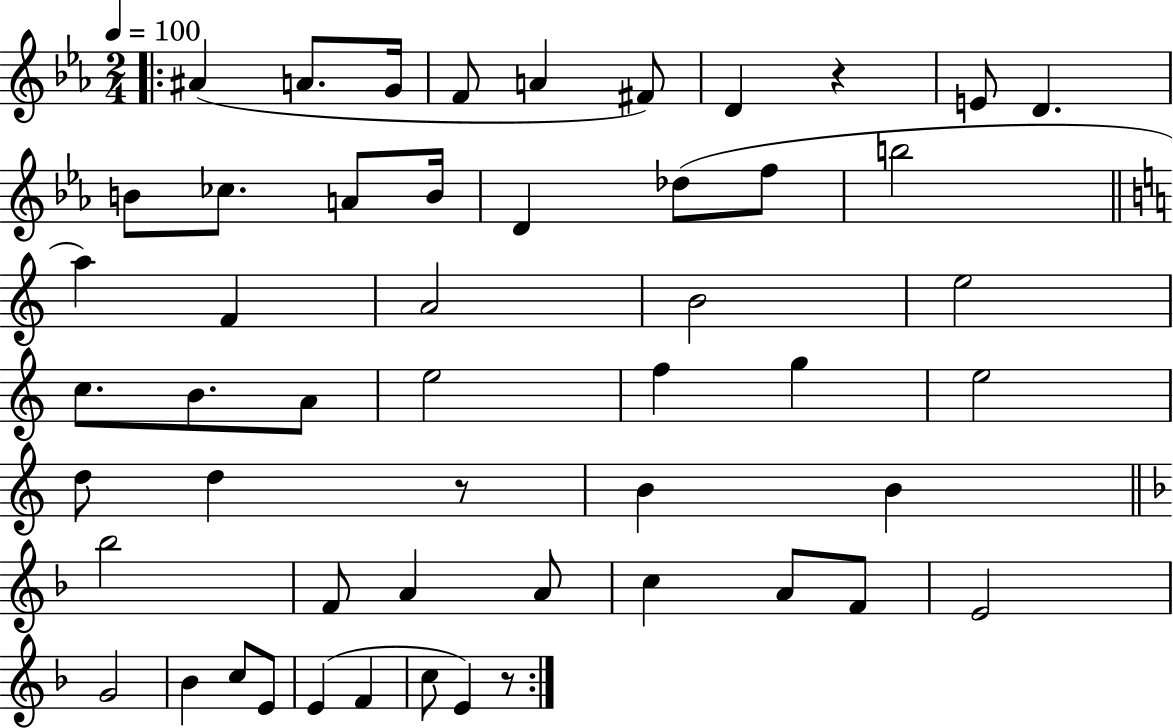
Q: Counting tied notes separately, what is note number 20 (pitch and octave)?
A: A4